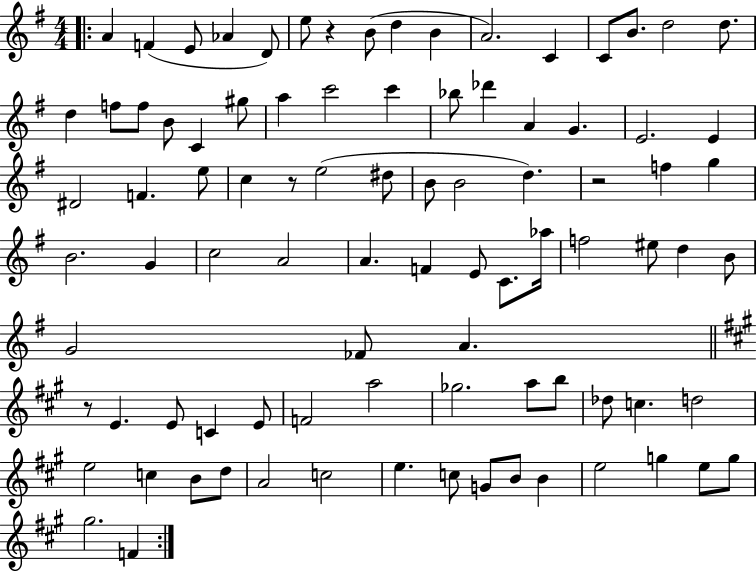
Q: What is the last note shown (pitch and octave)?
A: F4